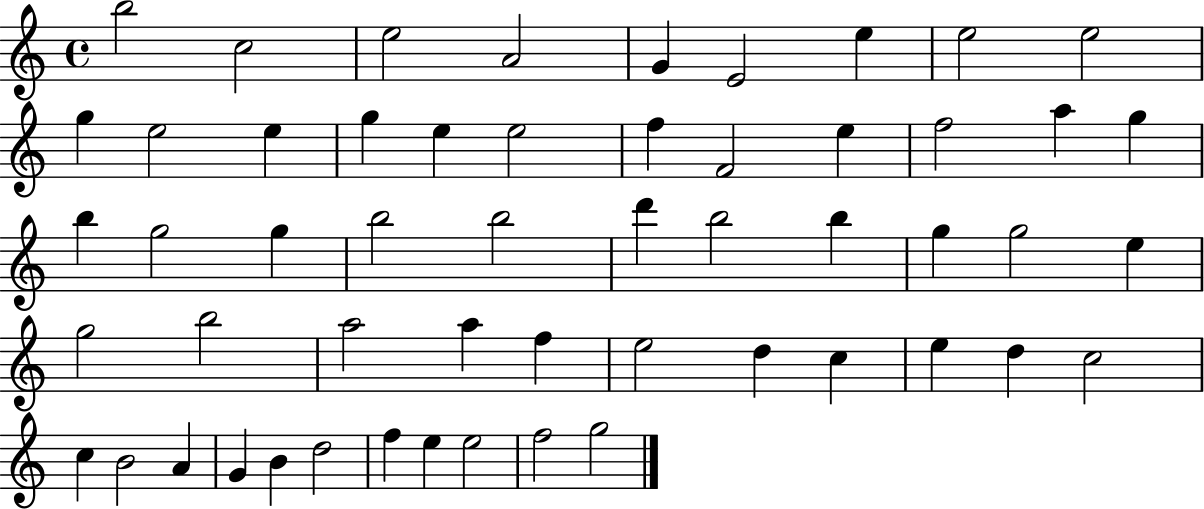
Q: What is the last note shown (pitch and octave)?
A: G5